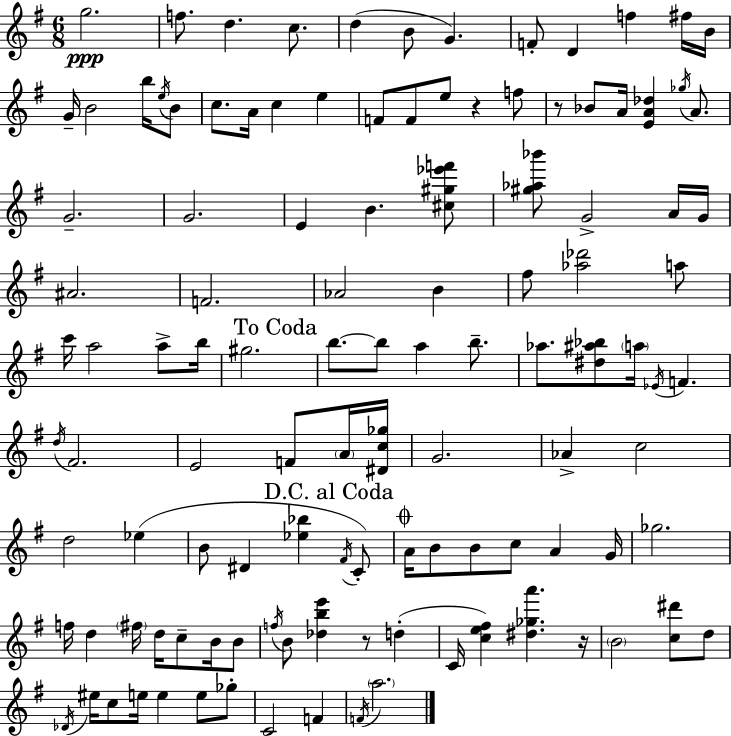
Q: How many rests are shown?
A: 4